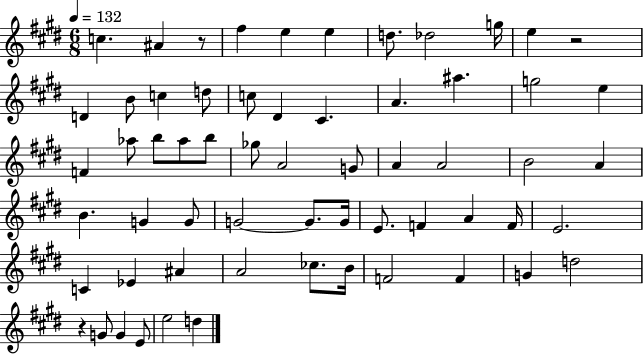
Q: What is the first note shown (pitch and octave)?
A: C5